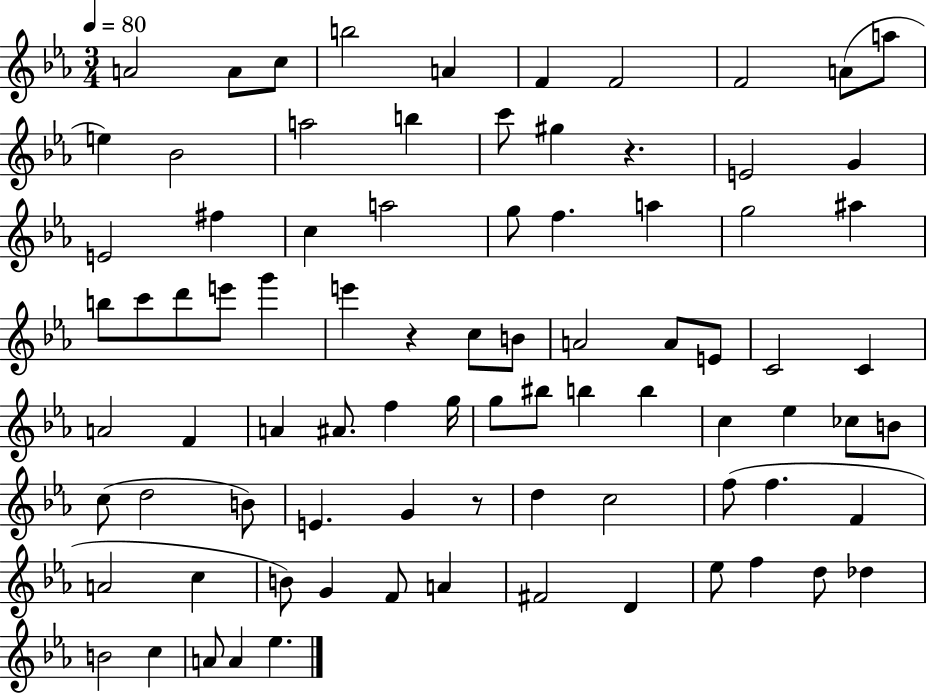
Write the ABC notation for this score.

X:1
T:
M:3/4
L:1/8
Q:1/4=80
K:Eb
=A4 =A c | =b4 =A2 | F2 F4 | F4 (=A =a |
=e2) B4 | =a4 =b2 | c' ^g2 z3 | =E4 G2 |
=E4 ^f2 | c2 =a4 | g f3 =a2 | g4 ^a2 |
=b c' d' =e' g'2 | =e'2 z2 c =B | =A4 =A =E | C4 C2 |
=A4 F2 | =A2 ^A3/2 f2 g/2 | g ^b =b2 =b2 | c2 e2 _c =B |
(c d4 =B) | =E3 G2 z | d2 c4 | (f f3 F2 |
=A4 c2 | =B) G2 F =A2 | ^F4 D2 | e f2 d _d2 |
=B4 c2 | =A =A2 e3 |]